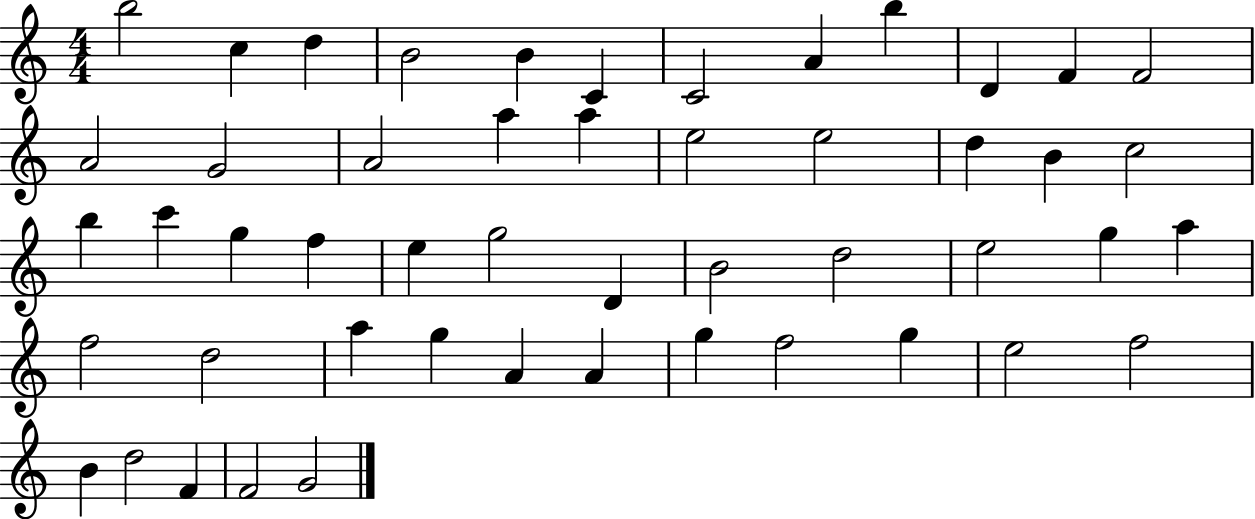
{
  \clef treble
  \numericTimeSignature
  \time 4/4
  \key c \major
  b''2 c''4 d''4 | b'2 b'4 c'4 | c'2 a'4 b''4 | d'4 f'4 f'2 | \break a'2 g'2 | a'2 a''4 a''4 | e''2 e''2 | d''4 b'4 c''2 | \break b''4 c'''4 g''4 f''4 | e''4 g''2 d'4 | b'2 d''2 | e''2 g''4 a''4 | \break f''2 d''2 | a''4 g''4 a'4 a'4 | g''4 f''2 g''4 | e''2 f''2 | \break b'4 d''2 f'4 | f'2 g'2 | \bar "|."
}